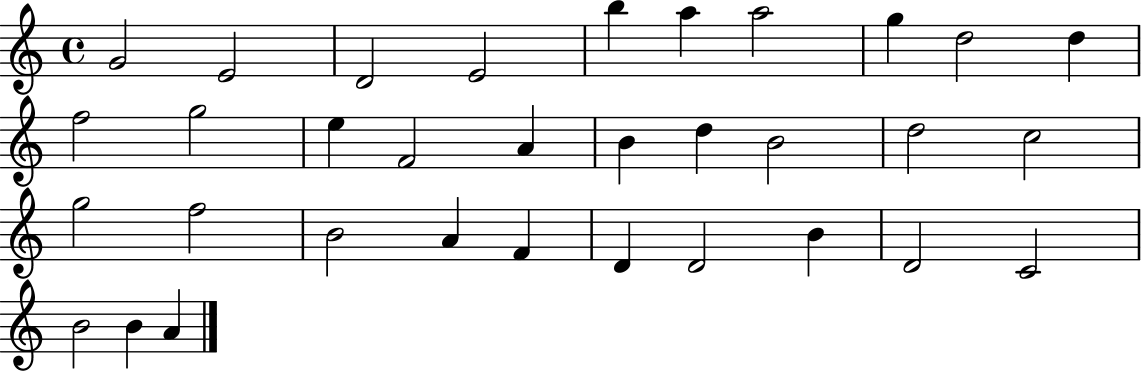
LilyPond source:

{
  \clef treble
  \time 4/4
  \defaultTimeSignature
  \key c \major
  g'2 e'2 | d'2 e'2 | b''4 a''4 a''2 | g''4 d''2 d''4 | \break f''2 g''2 | e''4 f'2 a'4 | b'4 d''4 b'2 | d''2 c''2 | \break g''2 f''2 | b'2 a'4 f'4 | d'4 d'2 b'4 | d'2 c'2 | \break b'2 b'4 a'4 | \bar "|."
}